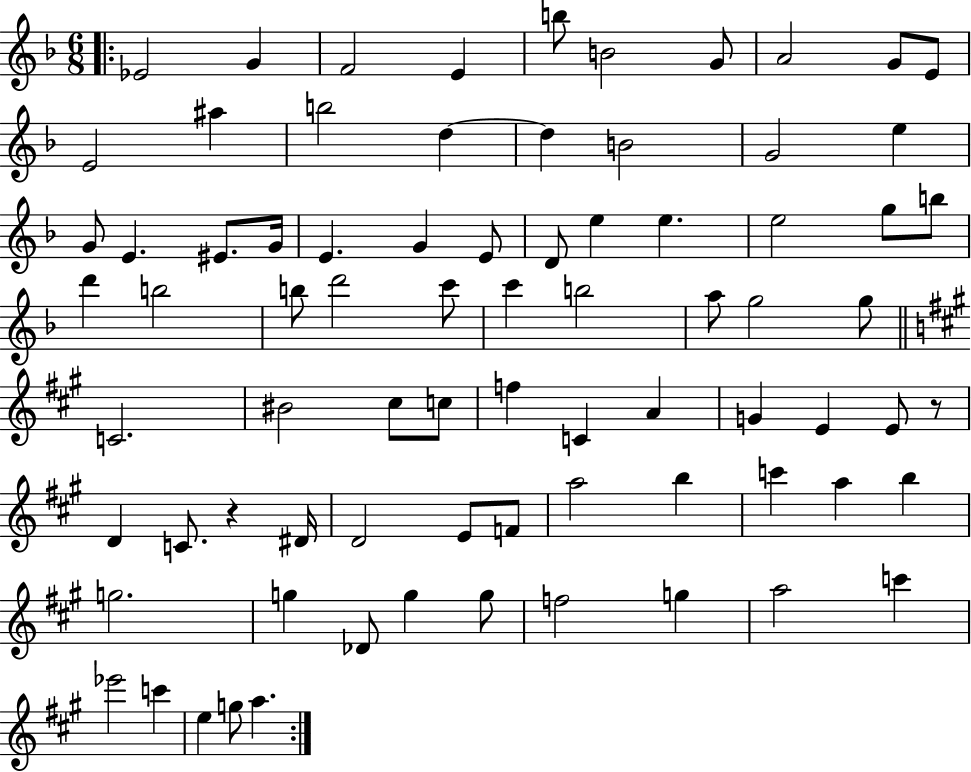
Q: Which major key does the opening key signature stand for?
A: F major